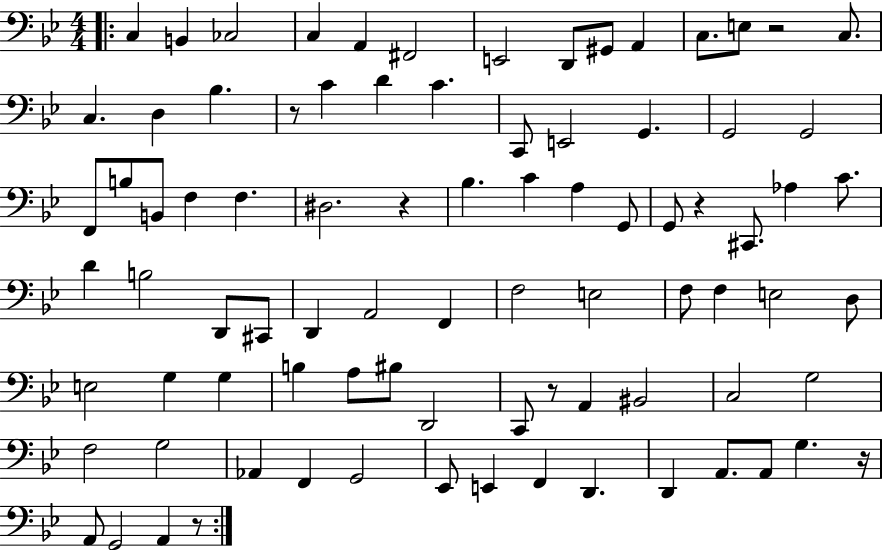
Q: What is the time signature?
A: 4/4